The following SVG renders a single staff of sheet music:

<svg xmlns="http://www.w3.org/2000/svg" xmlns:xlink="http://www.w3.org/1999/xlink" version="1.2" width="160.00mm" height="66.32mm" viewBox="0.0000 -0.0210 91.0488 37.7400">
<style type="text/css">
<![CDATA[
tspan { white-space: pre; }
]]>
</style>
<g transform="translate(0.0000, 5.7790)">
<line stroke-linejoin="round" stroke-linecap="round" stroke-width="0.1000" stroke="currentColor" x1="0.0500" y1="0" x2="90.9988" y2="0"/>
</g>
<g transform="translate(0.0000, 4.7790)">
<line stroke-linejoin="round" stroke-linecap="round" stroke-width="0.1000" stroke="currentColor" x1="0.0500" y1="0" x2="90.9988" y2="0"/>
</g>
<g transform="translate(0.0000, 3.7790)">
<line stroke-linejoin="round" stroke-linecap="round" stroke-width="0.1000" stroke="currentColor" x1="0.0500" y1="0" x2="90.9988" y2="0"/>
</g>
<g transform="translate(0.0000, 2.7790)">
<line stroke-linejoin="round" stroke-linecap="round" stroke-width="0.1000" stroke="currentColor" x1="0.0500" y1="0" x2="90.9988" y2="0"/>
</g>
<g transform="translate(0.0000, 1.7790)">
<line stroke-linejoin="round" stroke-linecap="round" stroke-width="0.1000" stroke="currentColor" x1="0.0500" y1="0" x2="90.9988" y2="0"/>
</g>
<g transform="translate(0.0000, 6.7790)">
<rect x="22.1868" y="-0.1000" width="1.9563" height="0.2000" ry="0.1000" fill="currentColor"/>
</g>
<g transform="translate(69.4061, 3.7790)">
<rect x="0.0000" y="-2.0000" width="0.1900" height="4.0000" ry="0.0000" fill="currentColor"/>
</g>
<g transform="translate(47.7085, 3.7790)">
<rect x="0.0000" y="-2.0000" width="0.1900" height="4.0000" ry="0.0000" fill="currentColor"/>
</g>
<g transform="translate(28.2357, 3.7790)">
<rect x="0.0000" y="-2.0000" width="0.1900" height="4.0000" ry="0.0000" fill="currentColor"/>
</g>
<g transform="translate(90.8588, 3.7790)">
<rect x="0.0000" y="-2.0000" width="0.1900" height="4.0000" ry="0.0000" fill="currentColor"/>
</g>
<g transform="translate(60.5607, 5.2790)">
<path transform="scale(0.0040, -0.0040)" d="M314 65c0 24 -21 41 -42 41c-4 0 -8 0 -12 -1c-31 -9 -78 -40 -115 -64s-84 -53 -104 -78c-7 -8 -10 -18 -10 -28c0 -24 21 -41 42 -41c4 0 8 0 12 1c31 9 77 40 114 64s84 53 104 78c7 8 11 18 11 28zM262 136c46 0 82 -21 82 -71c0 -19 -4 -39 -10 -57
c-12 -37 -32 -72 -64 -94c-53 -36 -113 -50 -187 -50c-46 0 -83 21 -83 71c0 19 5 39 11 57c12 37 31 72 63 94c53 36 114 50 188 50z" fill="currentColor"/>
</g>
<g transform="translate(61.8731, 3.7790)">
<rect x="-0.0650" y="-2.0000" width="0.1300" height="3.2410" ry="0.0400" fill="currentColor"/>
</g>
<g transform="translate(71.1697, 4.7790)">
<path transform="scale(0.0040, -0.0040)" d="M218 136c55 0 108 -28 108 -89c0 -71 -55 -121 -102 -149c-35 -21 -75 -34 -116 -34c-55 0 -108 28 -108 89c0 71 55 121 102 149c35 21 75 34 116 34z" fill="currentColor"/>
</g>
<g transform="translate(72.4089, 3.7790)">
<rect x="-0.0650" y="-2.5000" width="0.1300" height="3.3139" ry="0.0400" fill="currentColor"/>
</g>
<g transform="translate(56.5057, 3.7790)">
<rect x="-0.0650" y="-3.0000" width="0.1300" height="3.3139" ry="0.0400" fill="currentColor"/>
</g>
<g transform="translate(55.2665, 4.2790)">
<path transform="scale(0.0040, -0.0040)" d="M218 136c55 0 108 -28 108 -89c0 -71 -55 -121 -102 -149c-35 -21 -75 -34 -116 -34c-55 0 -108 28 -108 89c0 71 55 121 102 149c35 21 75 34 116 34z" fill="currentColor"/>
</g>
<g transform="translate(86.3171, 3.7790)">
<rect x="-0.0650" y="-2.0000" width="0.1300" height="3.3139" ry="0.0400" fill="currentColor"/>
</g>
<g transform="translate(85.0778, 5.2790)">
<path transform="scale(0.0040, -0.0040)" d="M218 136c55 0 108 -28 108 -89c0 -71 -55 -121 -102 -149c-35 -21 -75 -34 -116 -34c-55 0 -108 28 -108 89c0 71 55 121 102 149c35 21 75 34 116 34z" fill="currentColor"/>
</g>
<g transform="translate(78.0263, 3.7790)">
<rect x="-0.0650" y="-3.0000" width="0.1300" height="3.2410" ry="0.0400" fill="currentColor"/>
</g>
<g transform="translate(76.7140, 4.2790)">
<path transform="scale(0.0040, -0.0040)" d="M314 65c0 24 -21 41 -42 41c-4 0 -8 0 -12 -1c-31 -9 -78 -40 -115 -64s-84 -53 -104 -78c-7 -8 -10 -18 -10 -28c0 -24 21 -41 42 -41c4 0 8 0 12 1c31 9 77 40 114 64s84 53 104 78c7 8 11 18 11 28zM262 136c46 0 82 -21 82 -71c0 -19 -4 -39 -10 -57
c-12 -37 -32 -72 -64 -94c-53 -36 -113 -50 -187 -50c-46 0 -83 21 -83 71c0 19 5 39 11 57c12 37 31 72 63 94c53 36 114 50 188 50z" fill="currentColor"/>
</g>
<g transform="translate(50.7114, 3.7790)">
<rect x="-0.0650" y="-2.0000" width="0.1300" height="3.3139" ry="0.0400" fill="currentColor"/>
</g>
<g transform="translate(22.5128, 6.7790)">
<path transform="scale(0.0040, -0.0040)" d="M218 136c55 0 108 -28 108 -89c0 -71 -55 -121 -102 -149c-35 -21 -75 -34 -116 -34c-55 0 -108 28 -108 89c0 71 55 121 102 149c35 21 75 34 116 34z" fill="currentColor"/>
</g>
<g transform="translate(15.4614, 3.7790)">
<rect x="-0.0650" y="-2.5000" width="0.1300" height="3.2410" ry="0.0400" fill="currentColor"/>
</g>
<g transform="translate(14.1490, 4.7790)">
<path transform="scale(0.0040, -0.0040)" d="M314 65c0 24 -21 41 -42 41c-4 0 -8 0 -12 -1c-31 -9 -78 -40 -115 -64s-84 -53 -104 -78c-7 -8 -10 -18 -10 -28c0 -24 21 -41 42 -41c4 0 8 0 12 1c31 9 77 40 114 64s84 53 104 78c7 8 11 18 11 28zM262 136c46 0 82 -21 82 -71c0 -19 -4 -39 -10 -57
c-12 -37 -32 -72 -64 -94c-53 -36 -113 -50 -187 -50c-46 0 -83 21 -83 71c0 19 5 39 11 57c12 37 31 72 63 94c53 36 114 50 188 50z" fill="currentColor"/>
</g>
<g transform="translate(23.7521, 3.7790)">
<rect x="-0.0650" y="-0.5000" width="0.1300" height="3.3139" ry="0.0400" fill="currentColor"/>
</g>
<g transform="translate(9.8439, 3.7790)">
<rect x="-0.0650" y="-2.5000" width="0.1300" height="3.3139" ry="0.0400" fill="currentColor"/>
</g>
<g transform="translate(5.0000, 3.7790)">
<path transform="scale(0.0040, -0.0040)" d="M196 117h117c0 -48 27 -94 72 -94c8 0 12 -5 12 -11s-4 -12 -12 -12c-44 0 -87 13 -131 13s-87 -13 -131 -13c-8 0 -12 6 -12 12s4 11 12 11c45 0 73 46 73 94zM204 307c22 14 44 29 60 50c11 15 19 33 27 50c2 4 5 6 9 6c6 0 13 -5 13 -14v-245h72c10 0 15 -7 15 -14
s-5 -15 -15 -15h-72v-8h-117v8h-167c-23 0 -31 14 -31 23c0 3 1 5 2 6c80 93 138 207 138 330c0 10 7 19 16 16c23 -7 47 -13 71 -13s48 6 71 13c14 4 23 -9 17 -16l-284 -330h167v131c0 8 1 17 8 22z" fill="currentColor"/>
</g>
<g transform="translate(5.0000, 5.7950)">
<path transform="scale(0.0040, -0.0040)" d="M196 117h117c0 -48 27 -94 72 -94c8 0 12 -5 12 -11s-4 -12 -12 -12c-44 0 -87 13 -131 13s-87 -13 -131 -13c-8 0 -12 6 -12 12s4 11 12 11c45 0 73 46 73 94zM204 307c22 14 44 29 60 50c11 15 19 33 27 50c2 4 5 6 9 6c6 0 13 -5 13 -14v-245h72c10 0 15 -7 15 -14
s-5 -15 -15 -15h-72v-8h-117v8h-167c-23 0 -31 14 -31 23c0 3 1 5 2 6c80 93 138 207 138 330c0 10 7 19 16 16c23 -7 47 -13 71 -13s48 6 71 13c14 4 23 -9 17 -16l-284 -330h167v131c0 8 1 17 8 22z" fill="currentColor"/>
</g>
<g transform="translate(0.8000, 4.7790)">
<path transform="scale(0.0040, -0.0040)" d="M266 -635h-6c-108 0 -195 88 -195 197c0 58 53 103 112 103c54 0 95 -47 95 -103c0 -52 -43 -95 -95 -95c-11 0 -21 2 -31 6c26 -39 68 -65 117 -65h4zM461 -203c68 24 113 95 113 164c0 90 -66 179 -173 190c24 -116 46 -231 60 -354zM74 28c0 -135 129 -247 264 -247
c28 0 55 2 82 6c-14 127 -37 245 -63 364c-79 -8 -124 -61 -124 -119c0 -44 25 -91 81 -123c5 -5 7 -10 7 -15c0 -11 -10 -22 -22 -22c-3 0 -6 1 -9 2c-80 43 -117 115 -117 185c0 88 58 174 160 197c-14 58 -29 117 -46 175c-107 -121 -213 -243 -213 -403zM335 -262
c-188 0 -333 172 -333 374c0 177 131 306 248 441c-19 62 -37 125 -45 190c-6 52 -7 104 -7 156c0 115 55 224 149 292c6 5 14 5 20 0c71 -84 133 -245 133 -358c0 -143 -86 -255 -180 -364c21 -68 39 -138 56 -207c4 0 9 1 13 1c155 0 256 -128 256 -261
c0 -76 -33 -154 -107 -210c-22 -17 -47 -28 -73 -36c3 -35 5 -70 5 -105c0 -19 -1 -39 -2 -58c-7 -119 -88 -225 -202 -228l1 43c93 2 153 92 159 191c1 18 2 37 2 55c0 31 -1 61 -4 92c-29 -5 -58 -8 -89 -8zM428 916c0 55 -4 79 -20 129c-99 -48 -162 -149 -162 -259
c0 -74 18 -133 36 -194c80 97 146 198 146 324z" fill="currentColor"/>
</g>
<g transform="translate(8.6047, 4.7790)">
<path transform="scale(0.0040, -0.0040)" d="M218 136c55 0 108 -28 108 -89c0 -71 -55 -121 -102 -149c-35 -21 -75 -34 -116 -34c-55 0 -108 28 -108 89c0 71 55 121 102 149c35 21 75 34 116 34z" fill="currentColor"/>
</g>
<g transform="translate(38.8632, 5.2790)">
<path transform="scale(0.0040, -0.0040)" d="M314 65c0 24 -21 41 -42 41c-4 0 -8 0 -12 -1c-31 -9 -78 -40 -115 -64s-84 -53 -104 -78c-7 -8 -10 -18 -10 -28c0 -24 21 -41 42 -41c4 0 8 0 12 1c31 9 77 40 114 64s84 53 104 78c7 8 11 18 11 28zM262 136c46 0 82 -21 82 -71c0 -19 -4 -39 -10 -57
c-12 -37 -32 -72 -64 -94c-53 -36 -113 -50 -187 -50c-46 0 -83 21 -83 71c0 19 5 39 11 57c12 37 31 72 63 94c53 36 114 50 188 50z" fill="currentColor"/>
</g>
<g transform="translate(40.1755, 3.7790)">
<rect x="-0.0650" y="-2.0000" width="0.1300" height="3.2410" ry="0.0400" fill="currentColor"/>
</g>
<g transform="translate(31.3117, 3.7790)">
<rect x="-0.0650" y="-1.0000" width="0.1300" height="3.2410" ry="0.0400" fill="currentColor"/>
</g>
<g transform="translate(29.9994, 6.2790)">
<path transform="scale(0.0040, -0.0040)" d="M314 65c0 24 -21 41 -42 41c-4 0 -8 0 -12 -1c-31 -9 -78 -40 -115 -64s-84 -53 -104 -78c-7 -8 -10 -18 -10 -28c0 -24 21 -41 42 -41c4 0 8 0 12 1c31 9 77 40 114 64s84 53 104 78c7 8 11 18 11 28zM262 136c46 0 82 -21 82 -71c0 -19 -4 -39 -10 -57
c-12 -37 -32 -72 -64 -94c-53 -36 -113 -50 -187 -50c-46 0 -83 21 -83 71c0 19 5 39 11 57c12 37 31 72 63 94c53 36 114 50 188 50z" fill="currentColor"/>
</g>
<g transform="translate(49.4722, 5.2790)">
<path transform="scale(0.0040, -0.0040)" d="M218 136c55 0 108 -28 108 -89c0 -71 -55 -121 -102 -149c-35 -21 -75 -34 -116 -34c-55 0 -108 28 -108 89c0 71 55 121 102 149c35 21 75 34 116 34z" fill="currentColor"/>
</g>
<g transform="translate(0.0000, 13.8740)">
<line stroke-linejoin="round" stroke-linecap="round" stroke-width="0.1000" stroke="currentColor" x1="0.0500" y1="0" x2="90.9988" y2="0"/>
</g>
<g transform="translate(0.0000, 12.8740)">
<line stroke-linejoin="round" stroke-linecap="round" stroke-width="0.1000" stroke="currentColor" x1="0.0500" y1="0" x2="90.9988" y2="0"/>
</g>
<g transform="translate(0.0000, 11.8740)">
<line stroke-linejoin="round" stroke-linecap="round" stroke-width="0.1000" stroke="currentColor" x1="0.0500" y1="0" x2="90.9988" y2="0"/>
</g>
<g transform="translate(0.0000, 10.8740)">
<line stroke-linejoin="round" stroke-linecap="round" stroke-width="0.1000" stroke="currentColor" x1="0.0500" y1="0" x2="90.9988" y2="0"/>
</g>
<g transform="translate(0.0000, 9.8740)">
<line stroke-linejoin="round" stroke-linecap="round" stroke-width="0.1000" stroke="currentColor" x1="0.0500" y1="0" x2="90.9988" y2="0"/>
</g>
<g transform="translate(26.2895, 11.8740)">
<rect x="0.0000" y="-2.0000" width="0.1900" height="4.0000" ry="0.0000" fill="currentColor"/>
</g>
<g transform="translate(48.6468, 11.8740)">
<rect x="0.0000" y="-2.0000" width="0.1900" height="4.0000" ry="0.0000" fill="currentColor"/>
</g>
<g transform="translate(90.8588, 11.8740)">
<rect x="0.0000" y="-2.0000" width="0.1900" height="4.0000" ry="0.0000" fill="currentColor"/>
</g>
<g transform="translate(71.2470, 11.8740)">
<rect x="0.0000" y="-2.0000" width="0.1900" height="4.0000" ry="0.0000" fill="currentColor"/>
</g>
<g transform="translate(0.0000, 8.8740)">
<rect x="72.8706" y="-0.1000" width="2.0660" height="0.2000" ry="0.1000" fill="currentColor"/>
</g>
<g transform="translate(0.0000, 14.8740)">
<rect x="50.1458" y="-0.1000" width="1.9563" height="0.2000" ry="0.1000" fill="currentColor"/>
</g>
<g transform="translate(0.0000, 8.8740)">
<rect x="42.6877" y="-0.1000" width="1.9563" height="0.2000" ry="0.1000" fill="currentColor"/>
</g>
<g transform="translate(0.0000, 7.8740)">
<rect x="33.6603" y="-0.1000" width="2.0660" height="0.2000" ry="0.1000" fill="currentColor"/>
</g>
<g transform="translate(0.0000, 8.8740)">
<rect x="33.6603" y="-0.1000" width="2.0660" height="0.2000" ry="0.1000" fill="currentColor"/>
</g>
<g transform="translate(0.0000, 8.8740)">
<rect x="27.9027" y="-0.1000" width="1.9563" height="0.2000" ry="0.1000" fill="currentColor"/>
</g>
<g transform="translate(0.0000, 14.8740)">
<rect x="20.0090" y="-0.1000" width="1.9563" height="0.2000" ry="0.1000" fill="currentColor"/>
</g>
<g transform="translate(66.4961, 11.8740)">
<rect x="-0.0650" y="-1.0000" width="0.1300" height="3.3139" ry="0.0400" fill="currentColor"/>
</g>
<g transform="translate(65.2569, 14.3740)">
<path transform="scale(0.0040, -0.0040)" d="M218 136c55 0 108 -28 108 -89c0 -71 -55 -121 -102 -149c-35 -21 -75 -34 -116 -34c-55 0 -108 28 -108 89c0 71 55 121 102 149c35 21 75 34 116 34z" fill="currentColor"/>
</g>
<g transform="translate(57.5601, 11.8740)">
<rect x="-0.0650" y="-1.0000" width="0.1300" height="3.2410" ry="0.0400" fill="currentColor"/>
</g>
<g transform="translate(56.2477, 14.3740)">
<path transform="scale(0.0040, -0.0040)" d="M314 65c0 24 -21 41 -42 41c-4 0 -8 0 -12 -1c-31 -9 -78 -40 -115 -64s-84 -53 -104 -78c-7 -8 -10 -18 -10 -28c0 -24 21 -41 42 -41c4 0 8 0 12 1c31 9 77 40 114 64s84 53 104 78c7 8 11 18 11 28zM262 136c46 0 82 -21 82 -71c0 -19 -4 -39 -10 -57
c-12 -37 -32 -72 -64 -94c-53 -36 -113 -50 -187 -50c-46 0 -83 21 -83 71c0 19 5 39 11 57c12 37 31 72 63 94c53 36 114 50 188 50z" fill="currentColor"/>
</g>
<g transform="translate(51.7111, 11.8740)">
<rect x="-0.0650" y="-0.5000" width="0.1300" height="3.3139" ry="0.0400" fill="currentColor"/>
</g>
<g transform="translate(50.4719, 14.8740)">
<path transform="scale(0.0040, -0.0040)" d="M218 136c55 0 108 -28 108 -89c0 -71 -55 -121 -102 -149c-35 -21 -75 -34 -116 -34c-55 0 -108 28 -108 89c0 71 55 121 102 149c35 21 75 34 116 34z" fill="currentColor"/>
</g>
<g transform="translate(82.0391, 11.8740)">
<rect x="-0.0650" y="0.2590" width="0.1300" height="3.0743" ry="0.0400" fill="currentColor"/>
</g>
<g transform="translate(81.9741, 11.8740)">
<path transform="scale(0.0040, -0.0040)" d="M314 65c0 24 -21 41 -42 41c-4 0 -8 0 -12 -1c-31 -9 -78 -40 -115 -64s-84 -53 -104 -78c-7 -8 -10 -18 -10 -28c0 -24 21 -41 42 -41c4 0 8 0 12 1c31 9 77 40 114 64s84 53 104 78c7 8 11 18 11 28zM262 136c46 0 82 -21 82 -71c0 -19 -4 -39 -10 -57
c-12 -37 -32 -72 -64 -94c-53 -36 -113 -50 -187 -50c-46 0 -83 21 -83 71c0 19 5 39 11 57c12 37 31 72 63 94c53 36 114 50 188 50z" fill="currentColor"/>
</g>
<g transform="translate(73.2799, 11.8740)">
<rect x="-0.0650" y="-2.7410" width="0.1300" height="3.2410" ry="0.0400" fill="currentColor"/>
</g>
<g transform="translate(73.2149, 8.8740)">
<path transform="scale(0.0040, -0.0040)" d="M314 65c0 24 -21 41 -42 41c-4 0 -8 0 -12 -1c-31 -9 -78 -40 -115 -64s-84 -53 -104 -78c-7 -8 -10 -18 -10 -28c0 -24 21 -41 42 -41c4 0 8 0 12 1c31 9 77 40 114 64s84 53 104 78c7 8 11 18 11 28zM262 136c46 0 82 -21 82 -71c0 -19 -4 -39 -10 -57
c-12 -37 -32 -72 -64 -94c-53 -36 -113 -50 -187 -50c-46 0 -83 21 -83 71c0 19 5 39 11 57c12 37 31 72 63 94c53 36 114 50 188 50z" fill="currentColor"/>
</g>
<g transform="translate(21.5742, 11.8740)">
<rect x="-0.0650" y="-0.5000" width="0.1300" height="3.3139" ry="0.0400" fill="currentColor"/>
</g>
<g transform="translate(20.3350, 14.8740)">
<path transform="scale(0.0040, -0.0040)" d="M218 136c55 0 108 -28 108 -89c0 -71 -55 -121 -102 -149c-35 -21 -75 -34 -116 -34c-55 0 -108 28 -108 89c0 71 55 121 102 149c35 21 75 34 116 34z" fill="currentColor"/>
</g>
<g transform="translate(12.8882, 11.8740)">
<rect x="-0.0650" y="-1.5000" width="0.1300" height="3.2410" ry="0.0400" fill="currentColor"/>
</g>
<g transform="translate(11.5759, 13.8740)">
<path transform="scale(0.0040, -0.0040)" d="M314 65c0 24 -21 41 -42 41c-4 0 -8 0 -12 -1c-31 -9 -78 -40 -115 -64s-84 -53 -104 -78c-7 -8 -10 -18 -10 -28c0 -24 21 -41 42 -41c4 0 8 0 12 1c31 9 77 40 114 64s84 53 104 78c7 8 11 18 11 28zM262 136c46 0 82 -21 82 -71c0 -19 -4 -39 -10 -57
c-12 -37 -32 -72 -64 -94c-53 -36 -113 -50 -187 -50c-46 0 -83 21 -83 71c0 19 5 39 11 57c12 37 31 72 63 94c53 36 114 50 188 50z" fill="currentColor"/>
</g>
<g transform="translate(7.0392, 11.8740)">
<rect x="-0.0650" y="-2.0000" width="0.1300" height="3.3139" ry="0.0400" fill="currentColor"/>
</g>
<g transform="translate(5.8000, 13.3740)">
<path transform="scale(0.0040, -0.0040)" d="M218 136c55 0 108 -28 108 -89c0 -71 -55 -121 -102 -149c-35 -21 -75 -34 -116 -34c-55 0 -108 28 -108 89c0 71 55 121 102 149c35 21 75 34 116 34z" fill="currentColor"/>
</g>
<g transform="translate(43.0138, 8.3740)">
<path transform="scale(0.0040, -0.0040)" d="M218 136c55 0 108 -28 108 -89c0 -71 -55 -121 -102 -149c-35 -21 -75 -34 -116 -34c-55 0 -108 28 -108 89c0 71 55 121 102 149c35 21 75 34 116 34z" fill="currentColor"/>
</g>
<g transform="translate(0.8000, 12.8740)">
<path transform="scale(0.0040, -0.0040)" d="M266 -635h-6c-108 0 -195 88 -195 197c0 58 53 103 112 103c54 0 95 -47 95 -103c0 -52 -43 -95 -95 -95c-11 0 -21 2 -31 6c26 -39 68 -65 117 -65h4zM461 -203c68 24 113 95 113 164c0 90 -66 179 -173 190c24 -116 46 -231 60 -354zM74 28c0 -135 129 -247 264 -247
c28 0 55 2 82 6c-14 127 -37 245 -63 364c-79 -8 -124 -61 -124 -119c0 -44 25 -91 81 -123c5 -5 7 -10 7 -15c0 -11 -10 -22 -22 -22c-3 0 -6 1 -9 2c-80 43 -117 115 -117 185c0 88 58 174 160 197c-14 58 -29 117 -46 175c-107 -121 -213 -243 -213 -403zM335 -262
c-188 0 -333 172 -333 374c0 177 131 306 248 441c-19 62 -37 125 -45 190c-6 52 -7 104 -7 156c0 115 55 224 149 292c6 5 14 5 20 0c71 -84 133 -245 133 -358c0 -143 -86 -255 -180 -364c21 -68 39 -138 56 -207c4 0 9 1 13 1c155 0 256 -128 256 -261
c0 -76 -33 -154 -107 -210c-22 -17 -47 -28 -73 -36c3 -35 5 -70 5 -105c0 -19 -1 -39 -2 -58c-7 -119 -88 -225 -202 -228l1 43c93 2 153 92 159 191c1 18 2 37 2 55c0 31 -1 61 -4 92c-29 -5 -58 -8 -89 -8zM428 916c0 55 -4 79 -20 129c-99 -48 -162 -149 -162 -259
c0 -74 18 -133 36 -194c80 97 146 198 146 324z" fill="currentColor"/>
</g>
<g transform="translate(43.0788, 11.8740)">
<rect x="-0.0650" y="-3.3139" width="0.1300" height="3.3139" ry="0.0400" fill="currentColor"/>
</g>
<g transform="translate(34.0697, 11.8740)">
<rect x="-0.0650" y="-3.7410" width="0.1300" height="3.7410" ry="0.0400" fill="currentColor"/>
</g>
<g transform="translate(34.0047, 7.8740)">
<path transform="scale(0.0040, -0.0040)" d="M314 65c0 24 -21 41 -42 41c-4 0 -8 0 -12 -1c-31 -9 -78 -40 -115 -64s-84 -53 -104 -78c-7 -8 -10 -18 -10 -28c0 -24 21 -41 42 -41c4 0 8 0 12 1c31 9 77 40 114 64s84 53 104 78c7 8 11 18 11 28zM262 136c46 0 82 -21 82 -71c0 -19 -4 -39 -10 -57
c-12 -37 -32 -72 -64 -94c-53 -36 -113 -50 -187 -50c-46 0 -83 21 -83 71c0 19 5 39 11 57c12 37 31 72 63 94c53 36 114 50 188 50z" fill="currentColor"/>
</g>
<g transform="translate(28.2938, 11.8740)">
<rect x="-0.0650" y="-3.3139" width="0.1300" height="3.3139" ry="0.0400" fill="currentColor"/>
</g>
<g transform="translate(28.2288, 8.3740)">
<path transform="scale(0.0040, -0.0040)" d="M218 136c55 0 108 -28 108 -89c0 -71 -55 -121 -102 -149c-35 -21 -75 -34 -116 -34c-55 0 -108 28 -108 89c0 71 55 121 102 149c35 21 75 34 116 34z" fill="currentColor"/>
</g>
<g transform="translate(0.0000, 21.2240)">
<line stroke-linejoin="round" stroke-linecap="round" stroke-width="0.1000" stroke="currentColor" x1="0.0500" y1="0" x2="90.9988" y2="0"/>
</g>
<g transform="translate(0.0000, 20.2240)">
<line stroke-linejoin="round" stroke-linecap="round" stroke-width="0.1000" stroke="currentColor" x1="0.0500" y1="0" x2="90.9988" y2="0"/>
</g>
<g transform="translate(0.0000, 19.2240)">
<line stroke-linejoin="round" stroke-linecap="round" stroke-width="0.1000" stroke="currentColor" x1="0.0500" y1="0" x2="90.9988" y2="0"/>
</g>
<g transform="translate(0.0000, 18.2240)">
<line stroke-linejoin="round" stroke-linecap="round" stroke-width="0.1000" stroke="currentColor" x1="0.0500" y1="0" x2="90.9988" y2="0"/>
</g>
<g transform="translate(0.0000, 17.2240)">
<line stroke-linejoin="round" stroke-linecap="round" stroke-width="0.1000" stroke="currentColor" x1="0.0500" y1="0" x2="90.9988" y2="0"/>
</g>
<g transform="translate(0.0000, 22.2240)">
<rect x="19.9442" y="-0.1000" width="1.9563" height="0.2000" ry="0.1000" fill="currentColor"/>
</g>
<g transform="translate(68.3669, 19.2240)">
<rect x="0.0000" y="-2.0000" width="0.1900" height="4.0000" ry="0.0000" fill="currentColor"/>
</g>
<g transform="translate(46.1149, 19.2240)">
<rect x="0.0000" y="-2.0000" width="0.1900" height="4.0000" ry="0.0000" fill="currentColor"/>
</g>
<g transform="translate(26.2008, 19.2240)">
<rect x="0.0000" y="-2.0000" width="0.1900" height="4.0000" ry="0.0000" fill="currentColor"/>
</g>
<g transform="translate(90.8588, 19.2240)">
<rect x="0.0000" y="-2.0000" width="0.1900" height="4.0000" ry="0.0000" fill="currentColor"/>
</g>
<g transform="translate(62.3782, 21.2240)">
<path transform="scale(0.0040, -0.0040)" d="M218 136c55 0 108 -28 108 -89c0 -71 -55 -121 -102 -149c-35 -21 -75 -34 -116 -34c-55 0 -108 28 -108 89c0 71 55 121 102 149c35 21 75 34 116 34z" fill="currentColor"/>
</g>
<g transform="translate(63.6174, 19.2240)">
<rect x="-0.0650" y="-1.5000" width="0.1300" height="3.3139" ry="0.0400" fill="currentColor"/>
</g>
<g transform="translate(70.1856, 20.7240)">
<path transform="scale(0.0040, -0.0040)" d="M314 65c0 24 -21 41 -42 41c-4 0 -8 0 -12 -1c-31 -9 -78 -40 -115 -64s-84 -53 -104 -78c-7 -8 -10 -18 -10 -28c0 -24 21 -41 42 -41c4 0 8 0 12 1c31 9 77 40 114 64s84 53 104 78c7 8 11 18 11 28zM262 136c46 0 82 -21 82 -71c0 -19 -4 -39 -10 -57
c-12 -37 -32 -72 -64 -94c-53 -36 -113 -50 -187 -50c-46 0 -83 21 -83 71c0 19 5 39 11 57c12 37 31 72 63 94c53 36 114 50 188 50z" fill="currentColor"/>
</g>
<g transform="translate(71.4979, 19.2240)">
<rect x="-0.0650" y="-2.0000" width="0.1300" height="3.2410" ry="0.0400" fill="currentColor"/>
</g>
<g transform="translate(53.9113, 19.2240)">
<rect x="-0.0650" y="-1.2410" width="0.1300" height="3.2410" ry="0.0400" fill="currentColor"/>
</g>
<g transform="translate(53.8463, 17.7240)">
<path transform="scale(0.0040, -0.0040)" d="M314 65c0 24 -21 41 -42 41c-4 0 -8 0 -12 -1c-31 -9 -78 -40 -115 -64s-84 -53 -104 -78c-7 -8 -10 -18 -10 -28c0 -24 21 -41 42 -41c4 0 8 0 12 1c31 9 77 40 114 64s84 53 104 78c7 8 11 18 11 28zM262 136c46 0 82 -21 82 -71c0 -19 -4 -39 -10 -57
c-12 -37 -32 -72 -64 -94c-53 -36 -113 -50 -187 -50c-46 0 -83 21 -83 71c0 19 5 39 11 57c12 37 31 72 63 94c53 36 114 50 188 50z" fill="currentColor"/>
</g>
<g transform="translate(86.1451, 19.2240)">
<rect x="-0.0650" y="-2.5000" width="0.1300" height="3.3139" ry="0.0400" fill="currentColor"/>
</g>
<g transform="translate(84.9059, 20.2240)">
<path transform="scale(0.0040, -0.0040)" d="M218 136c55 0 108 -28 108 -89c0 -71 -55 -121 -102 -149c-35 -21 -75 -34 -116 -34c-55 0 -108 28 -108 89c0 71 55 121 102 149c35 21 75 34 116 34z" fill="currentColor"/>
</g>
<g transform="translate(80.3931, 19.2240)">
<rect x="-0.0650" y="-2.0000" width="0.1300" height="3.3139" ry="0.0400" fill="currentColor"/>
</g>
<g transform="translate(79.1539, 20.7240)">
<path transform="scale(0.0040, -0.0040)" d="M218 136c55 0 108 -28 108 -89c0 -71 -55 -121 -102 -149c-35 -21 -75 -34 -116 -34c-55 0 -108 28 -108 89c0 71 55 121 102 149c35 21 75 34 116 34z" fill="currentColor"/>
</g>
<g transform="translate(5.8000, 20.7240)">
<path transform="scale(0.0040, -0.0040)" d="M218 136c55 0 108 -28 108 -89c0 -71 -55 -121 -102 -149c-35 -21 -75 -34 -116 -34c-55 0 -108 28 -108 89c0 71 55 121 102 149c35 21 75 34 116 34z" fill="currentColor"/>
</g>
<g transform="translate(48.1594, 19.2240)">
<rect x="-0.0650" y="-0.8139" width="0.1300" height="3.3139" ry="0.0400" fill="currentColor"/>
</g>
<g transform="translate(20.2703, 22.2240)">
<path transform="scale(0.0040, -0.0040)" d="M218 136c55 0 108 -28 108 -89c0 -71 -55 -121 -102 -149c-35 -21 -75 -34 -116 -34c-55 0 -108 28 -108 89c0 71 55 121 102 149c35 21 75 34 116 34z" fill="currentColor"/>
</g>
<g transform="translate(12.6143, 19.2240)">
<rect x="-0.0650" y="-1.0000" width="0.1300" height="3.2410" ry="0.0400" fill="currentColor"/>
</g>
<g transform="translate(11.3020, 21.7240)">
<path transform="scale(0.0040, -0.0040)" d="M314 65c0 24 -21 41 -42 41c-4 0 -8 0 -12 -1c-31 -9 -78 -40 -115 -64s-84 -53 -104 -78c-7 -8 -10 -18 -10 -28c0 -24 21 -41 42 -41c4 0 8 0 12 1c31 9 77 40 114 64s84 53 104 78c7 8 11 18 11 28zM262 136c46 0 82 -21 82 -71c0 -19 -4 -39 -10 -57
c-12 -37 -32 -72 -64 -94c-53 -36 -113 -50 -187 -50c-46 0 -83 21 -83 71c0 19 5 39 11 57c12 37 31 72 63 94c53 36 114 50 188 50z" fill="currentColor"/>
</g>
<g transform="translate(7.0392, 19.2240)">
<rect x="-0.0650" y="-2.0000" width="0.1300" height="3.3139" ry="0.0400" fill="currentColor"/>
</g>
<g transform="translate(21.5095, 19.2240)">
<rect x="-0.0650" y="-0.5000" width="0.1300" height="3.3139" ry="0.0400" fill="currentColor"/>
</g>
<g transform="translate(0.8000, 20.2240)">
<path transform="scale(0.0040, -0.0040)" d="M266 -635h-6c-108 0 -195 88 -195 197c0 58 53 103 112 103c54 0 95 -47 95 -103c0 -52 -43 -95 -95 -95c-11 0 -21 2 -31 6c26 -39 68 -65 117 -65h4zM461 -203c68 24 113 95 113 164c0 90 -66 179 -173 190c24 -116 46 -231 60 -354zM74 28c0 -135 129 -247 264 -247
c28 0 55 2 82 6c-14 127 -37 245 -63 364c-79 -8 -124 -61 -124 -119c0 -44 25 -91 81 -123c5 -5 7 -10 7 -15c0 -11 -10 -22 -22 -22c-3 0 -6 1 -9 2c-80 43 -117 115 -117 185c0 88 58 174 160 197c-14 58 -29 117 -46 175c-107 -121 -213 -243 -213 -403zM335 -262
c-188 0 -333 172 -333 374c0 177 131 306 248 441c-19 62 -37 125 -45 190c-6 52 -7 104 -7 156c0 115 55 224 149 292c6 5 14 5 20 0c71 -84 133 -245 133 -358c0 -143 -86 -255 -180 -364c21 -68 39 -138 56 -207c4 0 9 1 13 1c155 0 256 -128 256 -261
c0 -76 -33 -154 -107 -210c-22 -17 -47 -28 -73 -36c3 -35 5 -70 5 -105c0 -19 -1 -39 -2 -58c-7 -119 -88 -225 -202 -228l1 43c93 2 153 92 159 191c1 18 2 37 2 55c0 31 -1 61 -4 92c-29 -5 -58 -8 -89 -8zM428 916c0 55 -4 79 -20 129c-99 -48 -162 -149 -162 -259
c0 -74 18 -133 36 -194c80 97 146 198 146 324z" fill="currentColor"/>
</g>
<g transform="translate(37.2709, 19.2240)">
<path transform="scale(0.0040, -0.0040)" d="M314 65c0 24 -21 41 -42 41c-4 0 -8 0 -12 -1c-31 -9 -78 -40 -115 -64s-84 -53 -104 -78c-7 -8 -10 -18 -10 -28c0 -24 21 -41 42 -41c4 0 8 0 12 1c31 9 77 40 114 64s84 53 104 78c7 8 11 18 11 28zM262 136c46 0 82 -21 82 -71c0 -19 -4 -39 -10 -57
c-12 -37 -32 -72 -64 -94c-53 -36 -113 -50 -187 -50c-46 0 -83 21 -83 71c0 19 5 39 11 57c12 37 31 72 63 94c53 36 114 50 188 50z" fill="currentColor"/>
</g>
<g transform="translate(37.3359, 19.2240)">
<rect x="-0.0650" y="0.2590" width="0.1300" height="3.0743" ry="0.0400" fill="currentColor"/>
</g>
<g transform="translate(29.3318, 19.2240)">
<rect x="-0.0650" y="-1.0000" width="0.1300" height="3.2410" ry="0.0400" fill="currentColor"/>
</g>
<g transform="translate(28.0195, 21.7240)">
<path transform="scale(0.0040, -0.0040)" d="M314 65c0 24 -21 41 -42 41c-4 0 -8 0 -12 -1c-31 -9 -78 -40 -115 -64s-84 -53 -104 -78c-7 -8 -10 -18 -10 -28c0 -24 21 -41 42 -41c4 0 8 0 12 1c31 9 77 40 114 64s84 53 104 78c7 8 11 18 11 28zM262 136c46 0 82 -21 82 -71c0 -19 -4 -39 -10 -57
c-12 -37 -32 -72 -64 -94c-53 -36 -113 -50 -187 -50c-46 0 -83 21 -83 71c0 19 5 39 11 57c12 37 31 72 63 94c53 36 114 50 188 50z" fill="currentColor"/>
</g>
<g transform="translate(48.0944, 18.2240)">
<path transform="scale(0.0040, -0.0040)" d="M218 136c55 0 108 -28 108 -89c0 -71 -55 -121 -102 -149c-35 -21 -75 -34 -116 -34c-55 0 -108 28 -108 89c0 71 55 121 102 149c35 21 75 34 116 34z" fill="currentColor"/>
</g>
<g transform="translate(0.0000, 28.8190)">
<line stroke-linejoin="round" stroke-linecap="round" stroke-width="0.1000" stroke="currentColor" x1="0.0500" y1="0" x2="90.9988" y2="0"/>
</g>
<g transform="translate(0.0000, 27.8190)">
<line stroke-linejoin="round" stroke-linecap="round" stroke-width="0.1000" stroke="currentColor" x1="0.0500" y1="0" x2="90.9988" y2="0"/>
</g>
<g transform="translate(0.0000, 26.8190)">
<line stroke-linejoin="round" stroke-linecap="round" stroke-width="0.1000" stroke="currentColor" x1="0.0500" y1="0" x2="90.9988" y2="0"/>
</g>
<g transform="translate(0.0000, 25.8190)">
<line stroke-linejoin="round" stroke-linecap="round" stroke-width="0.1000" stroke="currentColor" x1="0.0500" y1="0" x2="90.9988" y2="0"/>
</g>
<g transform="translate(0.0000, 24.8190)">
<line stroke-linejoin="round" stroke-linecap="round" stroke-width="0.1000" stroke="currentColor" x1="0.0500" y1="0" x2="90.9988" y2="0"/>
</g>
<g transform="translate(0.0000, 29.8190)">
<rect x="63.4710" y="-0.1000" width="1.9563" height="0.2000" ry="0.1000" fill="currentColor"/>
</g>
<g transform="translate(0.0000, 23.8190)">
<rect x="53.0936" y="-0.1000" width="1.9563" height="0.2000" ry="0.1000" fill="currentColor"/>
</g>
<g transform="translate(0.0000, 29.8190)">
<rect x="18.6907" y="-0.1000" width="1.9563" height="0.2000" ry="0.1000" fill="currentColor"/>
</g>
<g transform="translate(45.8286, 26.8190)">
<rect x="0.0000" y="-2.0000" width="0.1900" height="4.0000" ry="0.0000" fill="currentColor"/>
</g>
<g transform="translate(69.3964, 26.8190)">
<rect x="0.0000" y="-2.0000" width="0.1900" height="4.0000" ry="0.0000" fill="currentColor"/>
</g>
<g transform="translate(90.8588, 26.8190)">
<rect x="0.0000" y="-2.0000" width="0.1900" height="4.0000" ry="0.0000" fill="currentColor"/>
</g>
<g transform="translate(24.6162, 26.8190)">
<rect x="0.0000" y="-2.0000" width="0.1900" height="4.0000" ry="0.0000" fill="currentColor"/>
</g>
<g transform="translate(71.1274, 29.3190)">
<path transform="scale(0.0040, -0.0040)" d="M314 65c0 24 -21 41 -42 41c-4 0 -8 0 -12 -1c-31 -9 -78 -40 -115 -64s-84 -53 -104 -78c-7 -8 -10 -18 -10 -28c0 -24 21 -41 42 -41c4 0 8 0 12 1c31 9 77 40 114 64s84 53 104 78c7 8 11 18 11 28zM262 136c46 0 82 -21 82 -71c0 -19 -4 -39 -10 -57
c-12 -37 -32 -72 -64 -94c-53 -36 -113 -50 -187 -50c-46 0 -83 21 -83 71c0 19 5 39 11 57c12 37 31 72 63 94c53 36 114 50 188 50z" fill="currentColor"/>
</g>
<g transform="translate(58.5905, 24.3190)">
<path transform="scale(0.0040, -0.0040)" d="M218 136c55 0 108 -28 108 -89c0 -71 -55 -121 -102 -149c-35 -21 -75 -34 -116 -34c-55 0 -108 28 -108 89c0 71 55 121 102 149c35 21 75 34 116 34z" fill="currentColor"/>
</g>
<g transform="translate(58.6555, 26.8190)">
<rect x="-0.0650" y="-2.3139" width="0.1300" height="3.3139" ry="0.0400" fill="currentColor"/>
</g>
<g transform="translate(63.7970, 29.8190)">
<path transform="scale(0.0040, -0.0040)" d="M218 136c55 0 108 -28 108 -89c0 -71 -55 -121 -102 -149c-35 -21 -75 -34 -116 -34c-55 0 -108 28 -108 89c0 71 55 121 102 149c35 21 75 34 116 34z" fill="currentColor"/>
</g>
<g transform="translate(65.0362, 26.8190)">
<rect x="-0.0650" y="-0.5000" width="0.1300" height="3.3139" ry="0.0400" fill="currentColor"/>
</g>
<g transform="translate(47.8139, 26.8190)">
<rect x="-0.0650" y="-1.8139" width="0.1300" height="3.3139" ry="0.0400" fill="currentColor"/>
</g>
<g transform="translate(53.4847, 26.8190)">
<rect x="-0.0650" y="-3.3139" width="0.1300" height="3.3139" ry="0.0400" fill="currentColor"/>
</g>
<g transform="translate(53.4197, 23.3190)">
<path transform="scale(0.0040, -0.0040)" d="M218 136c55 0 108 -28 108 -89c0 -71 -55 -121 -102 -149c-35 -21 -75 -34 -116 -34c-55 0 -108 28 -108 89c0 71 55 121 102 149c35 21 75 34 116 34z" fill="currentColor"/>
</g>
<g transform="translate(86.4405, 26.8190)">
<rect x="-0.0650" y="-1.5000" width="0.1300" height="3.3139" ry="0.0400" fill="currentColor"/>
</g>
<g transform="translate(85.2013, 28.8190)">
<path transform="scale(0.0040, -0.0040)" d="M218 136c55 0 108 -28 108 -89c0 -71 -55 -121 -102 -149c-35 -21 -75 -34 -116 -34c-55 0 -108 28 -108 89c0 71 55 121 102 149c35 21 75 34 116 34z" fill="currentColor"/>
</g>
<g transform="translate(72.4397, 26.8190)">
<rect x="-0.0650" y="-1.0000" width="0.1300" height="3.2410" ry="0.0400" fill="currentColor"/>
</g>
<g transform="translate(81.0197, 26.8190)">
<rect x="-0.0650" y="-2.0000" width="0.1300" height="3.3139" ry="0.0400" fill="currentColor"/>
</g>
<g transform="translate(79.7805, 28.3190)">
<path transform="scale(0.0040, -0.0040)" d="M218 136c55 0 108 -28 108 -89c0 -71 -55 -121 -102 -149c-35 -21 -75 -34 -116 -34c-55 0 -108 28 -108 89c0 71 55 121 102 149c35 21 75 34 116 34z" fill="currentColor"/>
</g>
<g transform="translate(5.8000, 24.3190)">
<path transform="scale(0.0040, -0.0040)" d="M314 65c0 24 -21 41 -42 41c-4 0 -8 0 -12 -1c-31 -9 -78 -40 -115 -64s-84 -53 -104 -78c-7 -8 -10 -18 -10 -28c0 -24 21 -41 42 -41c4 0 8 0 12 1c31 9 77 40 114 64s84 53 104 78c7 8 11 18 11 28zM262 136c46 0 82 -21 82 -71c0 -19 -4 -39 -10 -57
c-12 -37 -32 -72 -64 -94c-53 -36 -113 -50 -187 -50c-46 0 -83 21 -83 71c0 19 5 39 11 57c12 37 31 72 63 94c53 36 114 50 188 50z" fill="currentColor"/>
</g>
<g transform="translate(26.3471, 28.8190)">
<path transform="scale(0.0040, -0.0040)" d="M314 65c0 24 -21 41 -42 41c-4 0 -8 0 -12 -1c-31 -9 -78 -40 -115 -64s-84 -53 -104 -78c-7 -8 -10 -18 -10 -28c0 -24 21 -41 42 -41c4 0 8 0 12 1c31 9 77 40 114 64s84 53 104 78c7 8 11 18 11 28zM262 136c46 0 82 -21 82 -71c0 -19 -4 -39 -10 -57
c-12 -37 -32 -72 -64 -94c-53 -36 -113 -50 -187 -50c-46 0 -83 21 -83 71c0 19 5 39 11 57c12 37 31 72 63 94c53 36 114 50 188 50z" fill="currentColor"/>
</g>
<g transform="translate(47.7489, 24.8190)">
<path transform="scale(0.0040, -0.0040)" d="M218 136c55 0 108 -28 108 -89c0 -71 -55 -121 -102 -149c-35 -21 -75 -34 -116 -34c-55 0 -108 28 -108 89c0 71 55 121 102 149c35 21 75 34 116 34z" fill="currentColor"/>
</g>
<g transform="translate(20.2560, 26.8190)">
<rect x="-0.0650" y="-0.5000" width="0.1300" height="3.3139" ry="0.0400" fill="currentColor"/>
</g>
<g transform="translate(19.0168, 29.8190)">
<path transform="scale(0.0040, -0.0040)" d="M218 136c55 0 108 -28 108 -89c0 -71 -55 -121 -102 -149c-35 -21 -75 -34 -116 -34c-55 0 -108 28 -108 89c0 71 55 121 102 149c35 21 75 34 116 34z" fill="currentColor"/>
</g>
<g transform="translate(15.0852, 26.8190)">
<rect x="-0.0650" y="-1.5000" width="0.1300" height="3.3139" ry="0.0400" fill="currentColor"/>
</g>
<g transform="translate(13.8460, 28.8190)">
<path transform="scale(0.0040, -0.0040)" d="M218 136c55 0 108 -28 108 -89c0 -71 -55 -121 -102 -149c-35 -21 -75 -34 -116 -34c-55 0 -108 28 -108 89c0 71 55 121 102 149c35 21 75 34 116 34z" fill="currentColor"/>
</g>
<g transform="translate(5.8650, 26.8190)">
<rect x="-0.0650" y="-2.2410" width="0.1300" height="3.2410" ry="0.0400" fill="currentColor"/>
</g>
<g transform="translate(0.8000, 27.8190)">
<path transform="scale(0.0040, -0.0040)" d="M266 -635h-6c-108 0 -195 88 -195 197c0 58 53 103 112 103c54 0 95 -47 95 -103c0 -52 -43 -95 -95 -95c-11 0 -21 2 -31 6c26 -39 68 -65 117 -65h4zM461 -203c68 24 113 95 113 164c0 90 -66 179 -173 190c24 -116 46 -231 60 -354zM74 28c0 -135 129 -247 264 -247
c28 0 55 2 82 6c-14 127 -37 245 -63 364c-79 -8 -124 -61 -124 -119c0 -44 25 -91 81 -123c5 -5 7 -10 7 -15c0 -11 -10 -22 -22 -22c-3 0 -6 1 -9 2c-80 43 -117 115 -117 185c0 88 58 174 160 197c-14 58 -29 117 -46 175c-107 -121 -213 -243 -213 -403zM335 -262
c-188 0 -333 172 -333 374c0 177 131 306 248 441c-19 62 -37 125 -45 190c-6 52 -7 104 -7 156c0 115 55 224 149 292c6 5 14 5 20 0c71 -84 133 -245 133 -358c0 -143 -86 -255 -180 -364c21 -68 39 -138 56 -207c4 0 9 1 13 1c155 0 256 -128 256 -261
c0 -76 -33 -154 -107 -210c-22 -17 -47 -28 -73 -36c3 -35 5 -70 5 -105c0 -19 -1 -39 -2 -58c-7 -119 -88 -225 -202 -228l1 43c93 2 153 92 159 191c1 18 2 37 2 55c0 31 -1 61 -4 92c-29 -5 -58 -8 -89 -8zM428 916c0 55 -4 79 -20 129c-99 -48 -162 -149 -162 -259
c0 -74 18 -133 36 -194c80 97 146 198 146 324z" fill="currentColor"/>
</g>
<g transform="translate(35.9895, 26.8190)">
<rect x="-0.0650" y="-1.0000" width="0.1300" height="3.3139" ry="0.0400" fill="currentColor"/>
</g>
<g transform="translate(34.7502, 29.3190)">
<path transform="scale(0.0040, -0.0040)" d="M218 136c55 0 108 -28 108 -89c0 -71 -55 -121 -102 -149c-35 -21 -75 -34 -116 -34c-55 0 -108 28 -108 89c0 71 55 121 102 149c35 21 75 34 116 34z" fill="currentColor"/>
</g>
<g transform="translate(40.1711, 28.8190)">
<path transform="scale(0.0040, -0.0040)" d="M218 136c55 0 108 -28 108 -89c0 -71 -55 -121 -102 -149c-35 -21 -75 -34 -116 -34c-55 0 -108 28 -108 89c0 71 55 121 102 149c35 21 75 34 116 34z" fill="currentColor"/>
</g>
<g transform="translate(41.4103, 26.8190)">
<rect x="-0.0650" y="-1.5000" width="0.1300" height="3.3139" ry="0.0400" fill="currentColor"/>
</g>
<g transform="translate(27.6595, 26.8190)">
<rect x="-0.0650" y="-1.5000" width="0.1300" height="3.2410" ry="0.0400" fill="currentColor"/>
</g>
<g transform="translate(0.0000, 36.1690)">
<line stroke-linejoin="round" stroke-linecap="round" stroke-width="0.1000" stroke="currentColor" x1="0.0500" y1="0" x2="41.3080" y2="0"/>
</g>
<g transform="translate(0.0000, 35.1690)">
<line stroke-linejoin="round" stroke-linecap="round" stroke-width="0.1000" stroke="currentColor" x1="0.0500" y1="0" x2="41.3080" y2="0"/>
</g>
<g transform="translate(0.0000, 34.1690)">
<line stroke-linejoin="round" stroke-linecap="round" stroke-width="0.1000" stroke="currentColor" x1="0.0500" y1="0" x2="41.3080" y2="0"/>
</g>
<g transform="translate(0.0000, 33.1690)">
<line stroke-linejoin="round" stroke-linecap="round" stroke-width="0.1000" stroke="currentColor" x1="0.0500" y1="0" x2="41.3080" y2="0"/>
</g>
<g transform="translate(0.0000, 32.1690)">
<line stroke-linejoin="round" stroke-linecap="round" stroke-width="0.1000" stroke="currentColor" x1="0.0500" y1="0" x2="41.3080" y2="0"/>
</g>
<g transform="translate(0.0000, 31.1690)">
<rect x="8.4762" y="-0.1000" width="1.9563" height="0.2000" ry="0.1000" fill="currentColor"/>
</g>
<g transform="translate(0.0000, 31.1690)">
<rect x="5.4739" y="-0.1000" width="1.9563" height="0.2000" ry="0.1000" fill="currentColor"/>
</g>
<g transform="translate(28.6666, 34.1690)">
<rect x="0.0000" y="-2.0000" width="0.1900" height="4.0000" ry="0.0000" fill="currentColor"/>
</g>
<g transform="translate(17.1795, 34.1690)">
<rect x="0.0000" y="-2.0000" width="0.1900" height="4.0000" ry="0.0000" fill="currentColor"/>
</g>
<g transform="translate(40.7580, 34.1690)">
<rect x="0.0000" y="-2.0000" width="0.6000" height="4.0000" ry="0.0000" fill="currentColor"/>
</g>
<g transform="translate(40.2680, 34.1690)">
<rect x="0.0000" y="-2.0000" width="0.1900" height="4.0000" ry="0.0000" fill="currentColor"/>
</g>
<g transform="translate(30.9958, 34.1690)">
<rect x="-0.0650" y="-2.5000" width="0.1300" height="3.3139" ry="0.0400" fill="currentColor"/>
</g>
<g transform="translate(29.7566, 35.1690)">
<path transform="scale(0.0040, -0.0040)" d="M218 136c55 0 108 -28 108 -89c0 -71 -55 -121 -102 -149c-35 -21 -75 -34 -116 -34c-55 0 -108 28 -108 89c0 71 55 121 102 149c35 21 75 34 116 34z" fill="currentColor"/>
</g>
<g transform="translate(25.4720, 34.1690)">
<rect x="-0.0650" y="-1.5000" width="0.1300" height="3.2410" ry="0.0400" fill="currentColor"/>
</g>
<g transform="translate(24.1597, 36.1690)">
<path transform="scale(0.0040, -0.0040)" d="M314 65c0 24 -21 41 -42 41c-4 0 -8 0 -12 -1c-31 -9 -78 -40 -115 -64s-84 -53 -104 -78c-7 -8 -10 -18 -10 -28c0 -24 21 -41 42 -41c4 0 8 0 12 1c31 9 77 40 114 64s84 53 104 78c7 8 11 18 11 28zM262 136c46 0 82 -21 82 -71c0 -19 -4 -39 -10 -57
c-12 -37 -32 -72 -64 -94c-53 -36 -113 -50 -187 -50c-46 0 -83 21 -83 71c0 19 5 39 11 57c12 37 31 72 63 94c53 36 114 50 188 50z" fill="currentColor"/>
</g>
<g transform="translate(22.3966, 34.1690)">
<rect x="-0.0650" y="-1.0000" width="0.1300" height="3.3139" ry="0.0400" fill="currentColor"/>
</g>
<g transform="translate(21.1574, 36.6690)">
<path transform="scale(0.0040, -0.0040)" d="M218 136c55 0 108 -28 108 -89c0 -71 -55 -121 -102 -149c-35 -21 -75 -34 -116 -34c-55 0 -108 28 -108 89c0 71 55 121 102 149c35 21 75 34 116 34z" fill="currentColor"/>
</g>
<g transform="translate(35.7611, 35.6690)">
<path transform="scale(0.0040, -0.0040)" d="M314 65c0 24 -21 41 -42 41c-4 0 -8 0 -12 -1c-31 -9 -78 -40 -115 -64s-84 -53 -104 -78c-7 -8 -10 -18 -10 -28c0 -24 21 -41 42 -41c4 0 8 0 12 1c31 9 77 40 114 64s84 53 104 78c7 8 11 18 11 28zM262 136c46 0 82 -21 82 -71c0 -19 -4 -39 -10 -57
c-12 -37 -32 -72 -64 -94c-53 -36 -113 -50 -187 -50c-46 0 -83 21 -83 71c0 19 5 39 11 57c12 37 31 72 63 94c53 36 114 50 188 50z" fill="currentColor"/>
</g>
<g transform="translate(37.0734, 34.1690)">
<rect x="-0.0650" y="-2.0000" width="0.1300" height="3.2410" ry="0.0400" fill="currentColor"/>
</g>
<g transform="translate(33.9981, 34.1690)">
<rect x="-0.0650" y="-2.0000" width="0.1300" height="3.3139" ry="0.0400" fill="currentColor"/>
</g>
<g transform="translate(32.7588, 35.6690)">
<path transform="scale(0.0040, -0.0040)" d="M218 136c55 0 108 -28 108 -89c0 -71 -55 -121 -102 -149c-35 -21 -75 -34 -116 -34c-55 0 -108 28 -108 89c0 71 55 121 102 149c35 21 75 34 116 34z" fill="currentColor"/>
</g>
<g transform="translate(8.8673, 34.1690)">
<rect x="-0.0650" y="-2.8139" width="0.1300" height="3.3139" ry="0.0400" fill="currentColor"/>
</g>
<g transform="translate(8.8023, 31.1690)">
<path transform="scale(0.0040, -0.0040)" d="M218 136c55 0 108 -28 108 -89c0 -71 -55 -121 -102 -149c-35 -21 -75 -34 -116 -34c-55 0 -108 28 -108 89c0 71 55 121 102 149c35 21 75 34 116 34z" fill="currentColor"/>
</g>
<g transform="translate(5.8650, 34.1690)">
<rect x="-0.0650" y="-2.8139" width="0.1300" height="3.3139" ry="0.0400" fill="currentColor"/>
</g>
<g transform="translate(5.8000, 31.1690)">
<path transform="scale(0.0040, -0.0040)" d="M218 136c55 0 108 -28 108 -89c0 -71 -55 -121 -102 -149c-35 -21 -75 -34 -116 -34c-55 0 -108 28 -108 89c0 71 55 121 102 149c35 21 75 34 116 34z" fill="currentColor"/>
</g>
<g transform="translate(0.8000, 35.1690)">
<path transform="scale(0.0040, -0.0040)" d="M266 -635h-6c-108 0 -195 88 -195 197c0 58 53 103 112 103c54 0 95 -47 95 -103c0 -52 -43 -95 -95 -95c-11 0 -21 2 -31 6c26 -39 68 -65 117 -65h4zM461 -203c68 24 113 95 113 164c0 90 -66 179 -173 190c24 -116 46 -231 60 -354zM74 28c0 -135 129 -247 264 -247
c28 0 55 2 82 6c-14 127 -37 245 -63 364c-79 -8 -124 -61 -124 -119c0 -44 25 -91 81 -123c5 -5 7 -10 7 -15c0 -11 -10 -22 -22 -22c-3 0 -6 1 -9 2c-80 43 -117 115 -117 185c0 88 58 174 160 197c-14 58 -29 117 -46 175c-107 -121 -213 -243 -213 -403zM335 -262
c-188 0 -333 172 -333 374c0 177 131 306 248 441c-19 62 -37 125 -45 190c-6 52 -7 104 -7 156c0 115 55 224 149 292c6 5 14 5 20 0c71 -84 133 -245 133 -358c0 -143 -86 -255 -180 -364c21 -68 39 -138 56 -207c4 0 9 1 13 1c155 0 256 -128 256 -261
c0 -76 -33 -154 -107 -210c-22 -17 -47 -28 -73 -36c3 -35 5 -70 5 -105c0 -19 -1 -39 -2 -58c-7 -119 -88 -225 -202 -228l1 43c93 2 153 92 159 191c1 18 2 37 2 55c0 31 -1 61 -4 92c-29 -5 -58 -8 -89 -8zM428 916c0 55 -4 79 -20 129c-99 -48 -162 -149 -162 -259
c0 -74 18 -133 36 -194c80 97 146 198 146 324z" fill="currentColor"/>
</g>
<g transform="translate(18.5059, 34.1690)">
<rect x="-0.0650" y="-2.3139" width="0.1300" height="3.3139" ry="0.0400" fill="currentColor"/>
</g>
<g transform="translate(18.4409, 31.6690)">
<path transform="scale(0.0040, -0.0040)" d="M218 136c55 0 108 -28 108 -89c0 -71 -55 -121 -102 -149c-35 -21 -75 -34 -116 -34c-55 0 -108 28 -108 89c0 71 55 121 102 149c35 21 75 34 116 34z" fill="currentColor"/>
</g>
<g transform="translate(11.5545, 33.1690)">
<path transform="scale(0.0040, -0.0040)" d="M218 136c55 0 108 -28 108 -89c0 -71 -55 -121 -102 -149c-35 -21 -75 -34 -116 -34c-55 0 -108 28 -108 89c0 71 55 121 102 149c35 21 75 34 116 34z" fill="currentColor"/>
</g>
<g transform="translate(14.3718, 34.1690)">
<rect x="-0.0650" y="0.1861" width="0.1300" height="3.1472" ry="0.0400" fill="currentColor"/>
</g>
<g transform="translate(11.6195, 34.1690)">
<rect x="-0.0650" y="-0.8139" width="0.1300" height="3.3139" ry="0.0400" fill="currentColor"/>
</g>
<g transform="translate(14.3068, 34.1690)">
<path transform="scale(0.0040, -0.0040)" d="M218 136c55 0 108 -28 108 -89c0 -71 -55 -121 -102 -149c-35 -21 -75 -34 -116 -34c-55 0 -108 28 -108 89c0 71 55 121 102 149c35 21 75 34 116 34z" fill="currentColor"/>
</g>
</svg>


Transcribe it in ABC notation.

X:1
T:
M:4/4
L:1/8
K:C
G2 G4 C2 | D4 F4 | F2 A2 F4 | G2 A4 F2 |
F2 E4 C2 | b2 c'4 b2 | C2 D4 D2 | a4 B4 |
F2 D4 C2 | D4 B4 | d2 e4 E2 | F4 F2 G2 |
g4 E2 C2 | E4 D2 E2 | f2 b2 g2 C2 | D4 F2 E2 |
a2 a2 d2 B2 | g2 D2 E4 | G2 F2 F4 |]